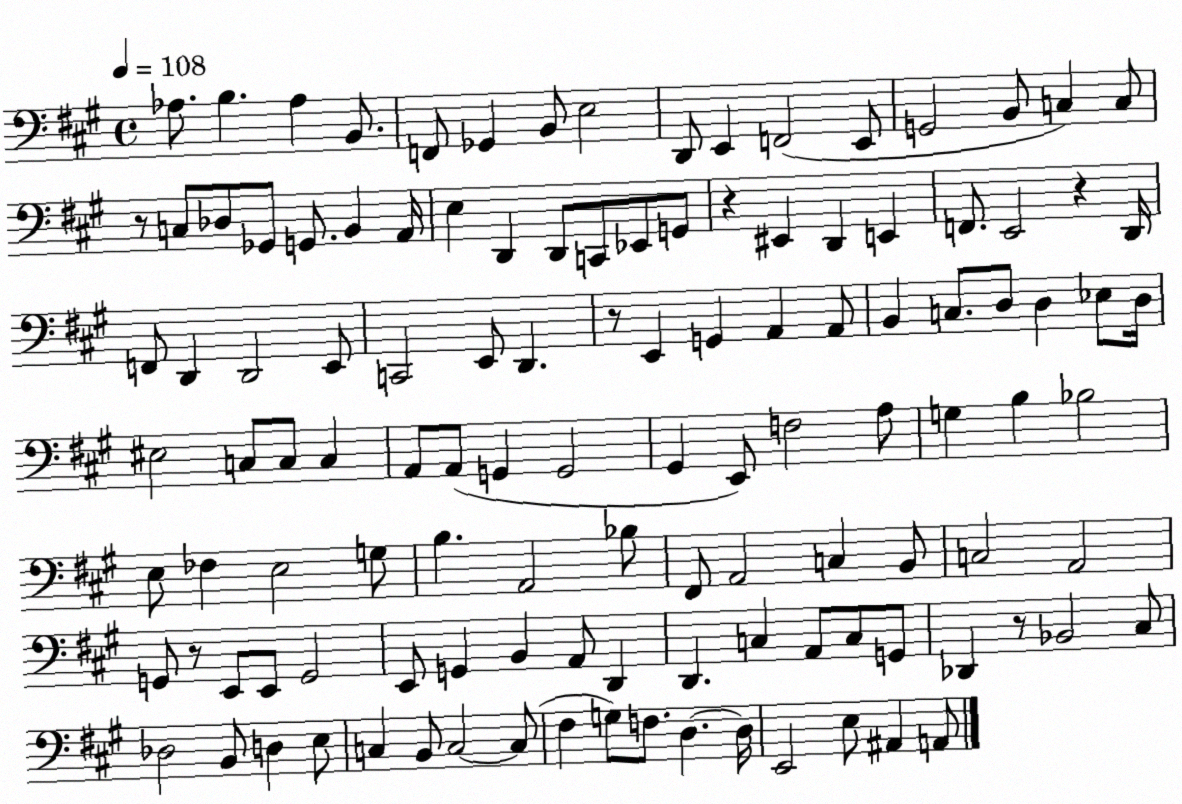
X:1
T:
M:C
L:1/8
Q:1/4=108
K:A clef=bass
_A,3/2 B,3 _A,2 B,,3/2 | =F,, _G,,2 B,, E,4 | D,, E,,2 (=F,,4 E,, | =G,,4 B,, =C,2) =C, |
z =C, _D, _G,, =G,,3/2 B,,2 A,,/2 | E,2 D,,2 D,, =C,, _E,, =G,, | z2 ^E,,2 D,,2 =E,,2 | =F,,3/2 E,,4 z2 D,,/2 |
=F,, D,,2 D,,4 E,, | =C,,4 E,, D,,3 | z E,,2 =G,,2 A,,2 A,, | B,,2 =C,3/2 D, D,2 _E, D,/2 |
^E,4 =C, =C, =C,2 | A,, (A,, =G,,2 =G,,4 | G,,2 E,,) =F,4 A, | =G,2 B,2 _B,4 |
E, _F,2 E,4 =G, | B,3 A,,4 _B, | F,, A,,4 =C,2 B,, | =C,4 A,,4 |
=G,, z E,, E,, =G,,4 | E,, =G,,2 B,,2 A,, D,,2 | D,,3 =C,2 A,, =C, =G,, | _D,,2 z _B,,4 C, |
_D,4 B,, =D,2 E, | =C,2 B,, =C,4- (=C, | F,2 =G,) =F,3/2 D,3- D,/2 | E,,4 E, ^A,,2 =A,, |]